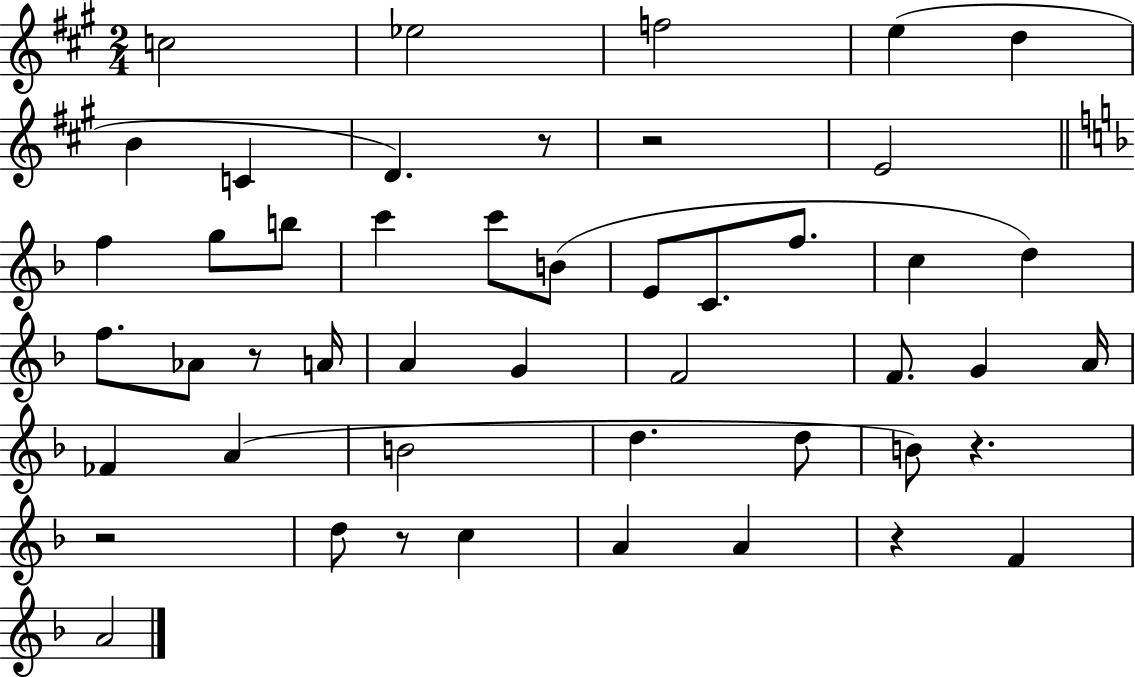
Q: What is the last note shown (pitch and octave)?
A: A4